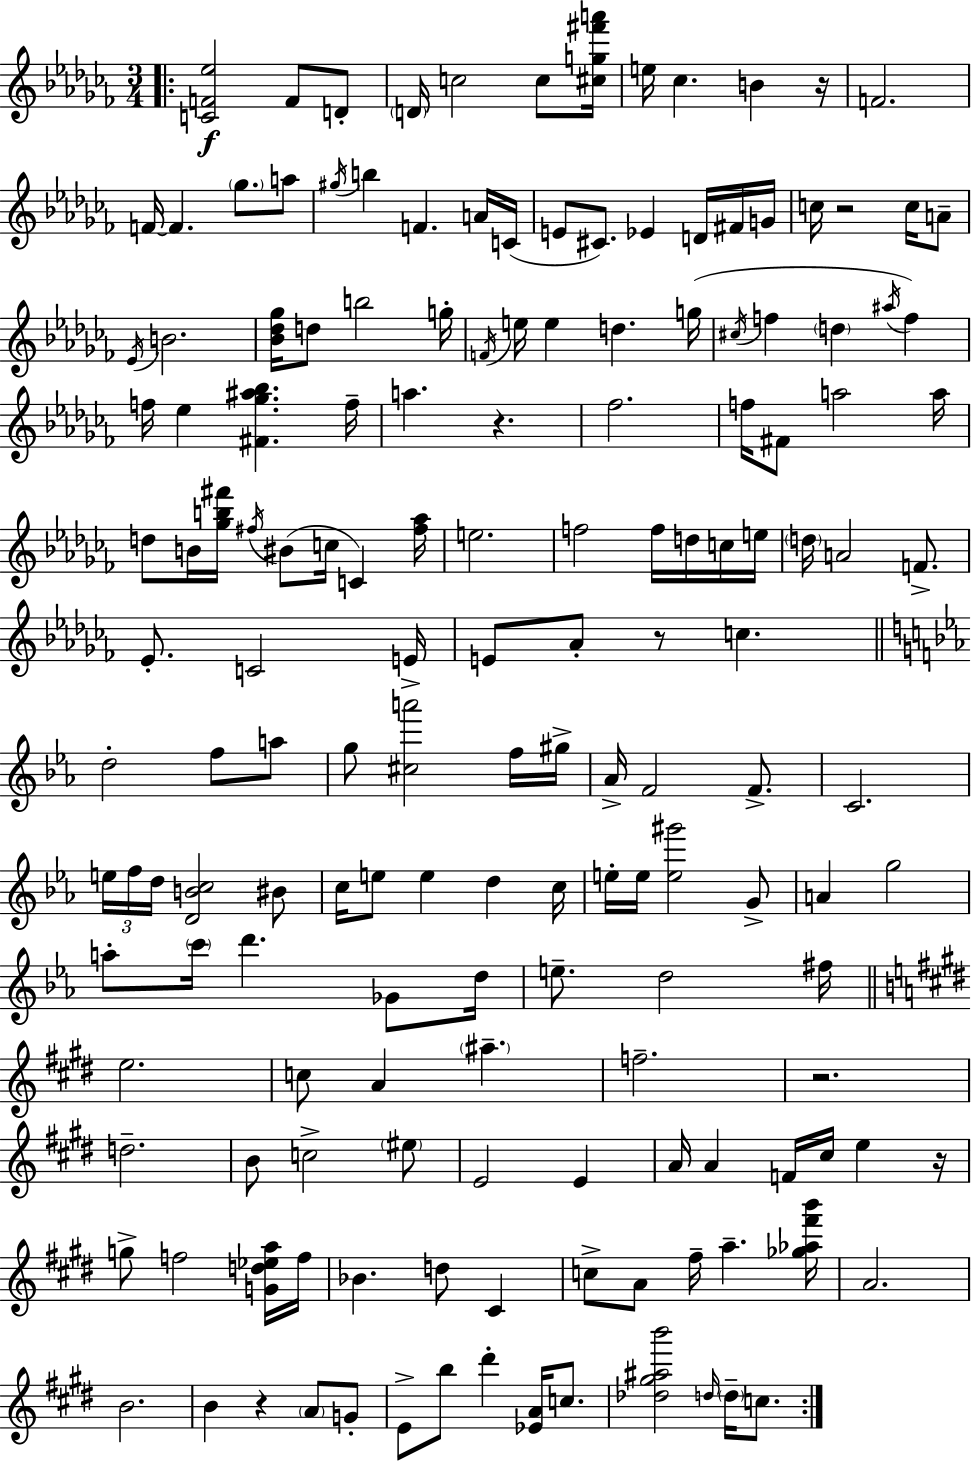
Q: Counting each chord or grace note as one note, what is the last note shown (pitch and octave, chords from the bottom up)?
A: C5